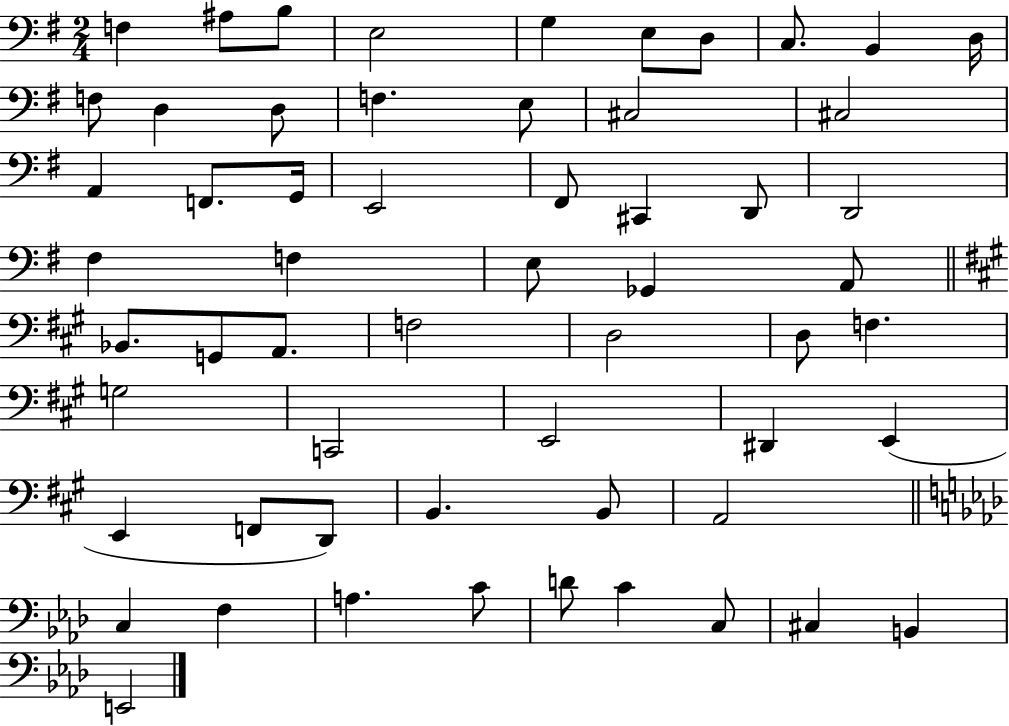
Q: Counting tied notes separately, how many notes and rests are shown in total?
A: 58